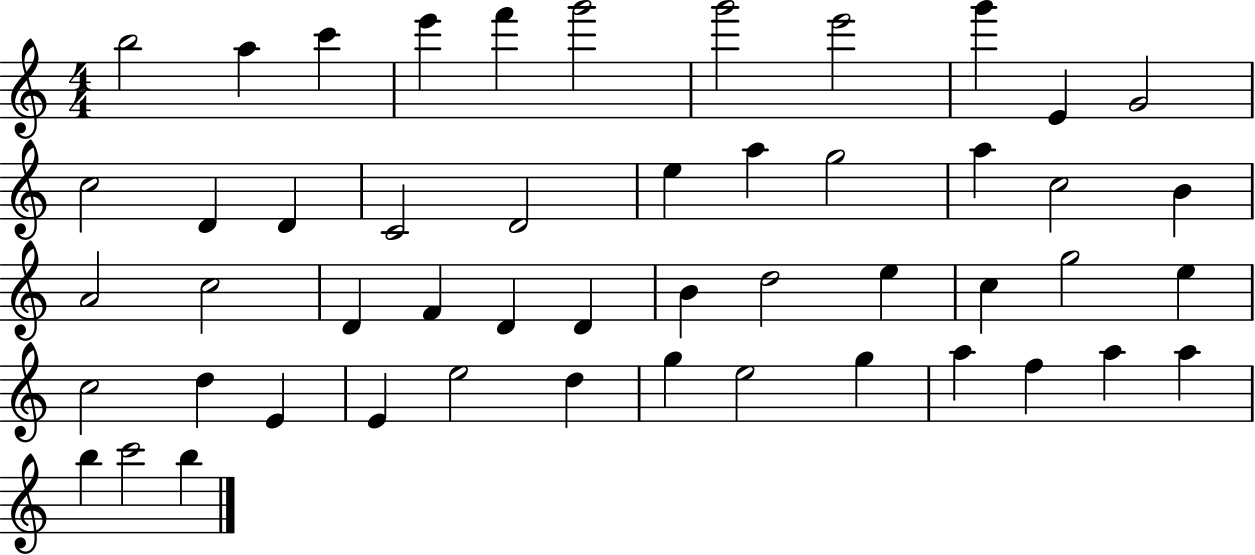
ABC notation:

X:1
T:
M:4/4
L:1/8
K:C
b4 a2 c'2 | e'2 f'2 g'4 | g'4 e'4 | g'2 E2 G4 |
c4 D2 D2 | C4 D4 | e2 a2 g4 | a2 c4 B2 |
A4 c4 | D2 F2 D2 D2 | B2 d4 e2 | c2 g4 e2 |
c4 d2 E2 | E2 e4 d2 | g2 e4 g2 | a2 f2 a2 a2 |
b2 c'4 b2 |]